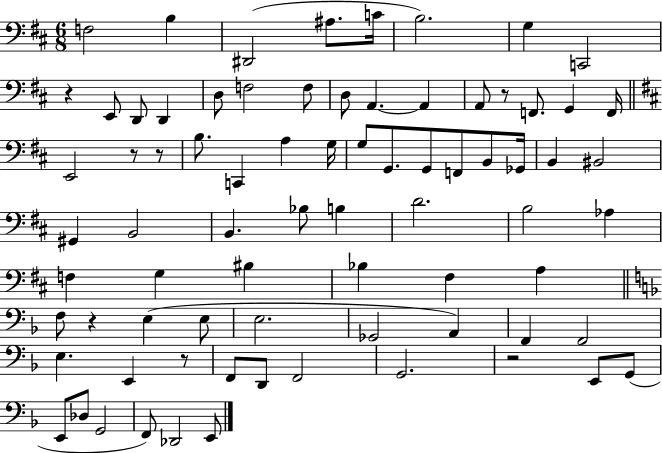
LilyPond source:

{
  \clef bass
  \numericTimeSignature
  \time 6/8
  \key d \major
  f2 b4 | dis,2( ais8. c'16 | b2.) | g4 c,2 | \break r4 e,8 d,8 d,4 | d8 f2 f8 | d8 a,4.~ a,4 | a,8 r8 f,8. g,4 f,16 | \break \bar "||" \break \key d \major e,2 r8 r8 | b8. c,4 a4 g16 | g8 g,8. g,8 f,8 b,8 ges,16 | b,4 bis,2 | \break gis,4 b,2 | b,4. bes8 b4 | d'2. | b2 aes4 | \break f4 g4 bis4 | bes4 fis4 a4 | \bar "||" \break \key f \major f8 r4 e4( e8 | e2. | ges,2 a,4) | f,4 f,2 | \break e4. e,4 r8 | f,8 d,8 f,2 | g,2. | r2 e,8 g,8( | \break e,8 des8 g,2 | f,8) des,2 e,8 | \bar "|."
}